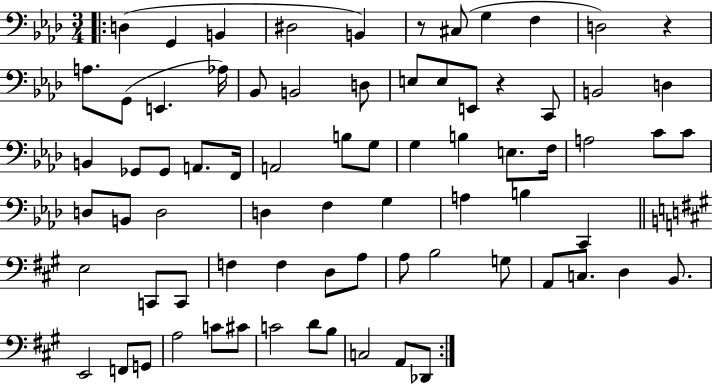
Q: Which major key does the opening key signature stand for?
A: Ab major